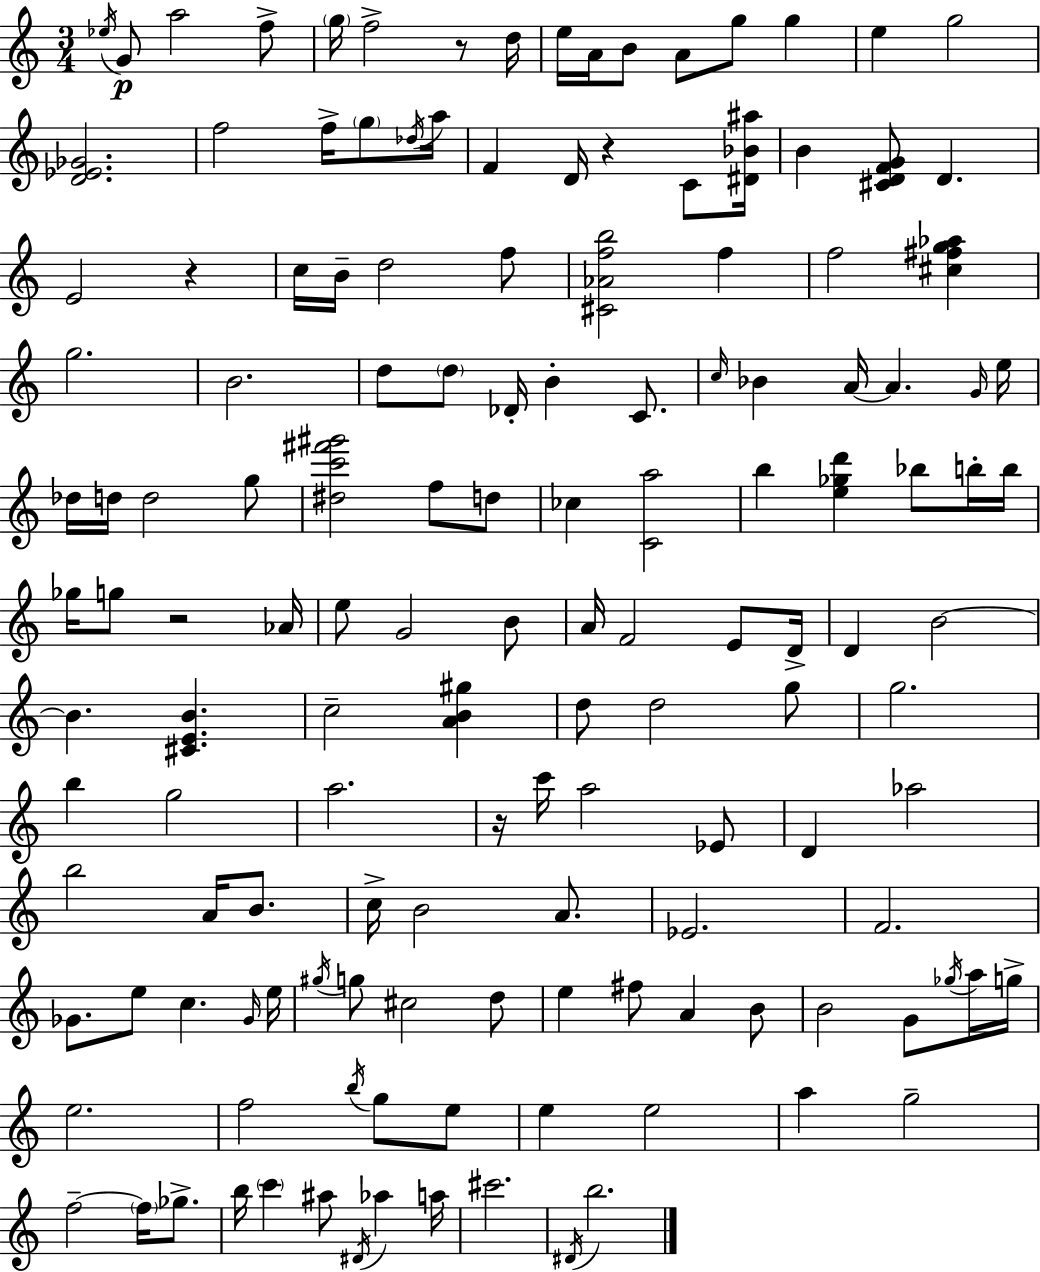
{Eb5/s} G4/e A5/h F5/e G5/s F5/h R/e D5/s E5/s A4/s B4/e A4/e G5/e G5/q E5/q G5/h [D4,Eb4,Gb4]/h. F5/h F5/s G5/e {Db5/s} A5/s F4/q D4/s R/q C4/e [D#4,Bb4,A#5]/s B4/q [C#4,D4,F4,G4]/e D4/q. E4/h R/q C5/s B4/s D5/h F5/e [C#4,Ab4,F5,B5]/h F5/q F5/h [C#5,F#5,G5,Ab5]/q G5/h. B4/h. D5/e D5/e Db4/s B4/q C4/e. {C5/s} Bb4/q A4/s A4/q. {G4/s} E5/s Db5/s D5/s D5/h G5/e [D#5,C6,F#6,G#6]/h F5/e D5/e Cb5/q [C4,A5]/h B5/q [E5,Gb5,D6]/q Bb5/e B5/s B5/s Gb5/s G5/e R/h Ab4/s E5/e G4/h B4/e A4/s F4/h E4/e D4/s D4/q B4/h B4/q. [C#4,E4,B4]/q. C5/h [A4,B4,G#5]/q D5/e D5/h G5/e G5/h. B5/q G5/h A5/h. R/s C6/s A5/h Eb4/e D4/q Ab5/h B5/h A4/s B4/e. C5/s B4/h A4/e. Eb4/h. F4/h. Gb4/e. E5/e C5/q. {Gb4/s} E5/s {G#5/s} G5/e C#5/h D5/e E5/q F#5/e A4/q B4/e B4/h G4/e {Gb5/s} A5/s G5/s E5/h. F5/h {B5/s} G5/e E5/e E5/q E5/h A5/q G5/h F5/h F5/s Gb5/e. B5/s C6/q A#5/e {D#4/s} Ab5/q A5/s C#6/h. {D#4/s} B5/h.